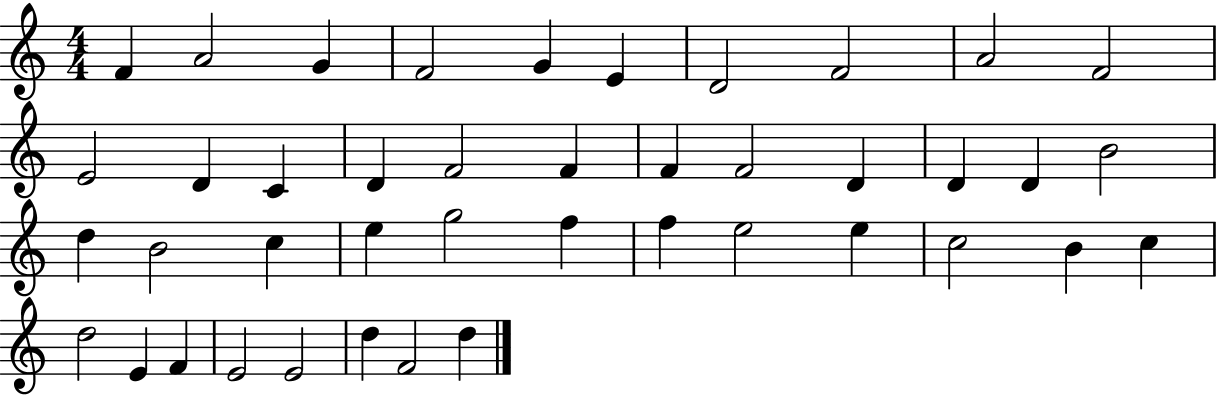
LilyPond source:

{
  \clef treble
  \numericTimeSignature
  \time 4/4
  \key c \major
  f'4 a'2 g'4 | f'2 g'4 e'4 | d'2 f'2 | a'2 f'2 | \break e'2 d'4 c'4 | d'4 f'2 f'4 | f'4 f'2 d'4 | d'4 d'4 b'2 | \break d''4 b'2 c''4 | e''4 g''2 f''4 | f''4 e''2 e''4 | c''2 b'4 c''4 | \break d''2 e'4 f'4 | e'2 e'2 | d''4 f'2 d''4 | \bar "|."
}